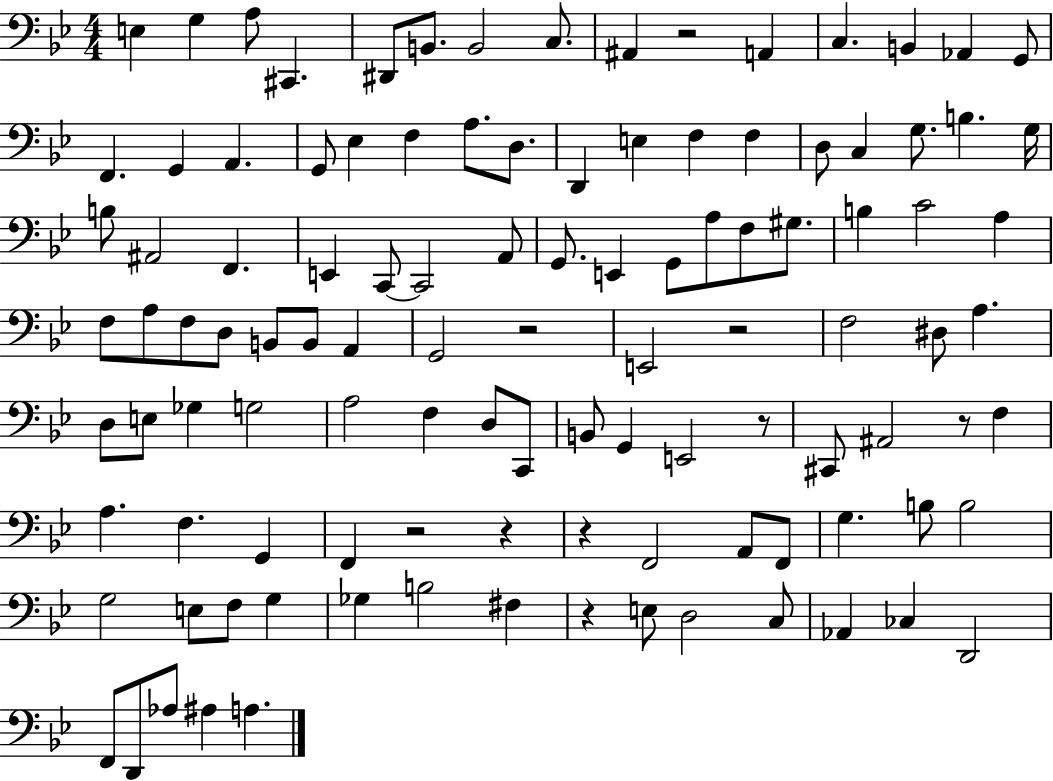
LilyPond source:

{
  \clef bass
  \numericTimeSignature
  \time 4/4
  \key bes \major
  e4 g4 a8 cis,4. | dis,8 b,8. b,2 c8. | ais,4 r2 a,4 | c4. b,4 aes,4 g,8 | \break f,4. g,4 a,4. | g,8 ees4 f4 a8. d8. | d,4 e4 f4 f4 | d8 c4 g8. b4. g16 | \break b8 ais,2 f,4. | e,4 c,8~ c,2 a,8 | g,8. e,4 g,8 a8 f8 gis8. | b4 c'2 a4 | \break f8 a8 f8 d8 b,8 b,8 a,4 | g,2 r2 | e,2 r2 | f2 dis8 a4. | \break d8 e8 ges4 g2 | a2 f4 d8 c,8 | b,8 g,4 e,2 r8 | cis,8 ais,2 r8 f4 | \break a4. f4. g,4 | f,4 r2 r4 | r4 f,2 a,8 f,8 | g4. b8 b2 | \break g2 e8 f8 g4 | ges4 b2 fis4 | r4 e8 d2 c8 | aes,4 ces4 d,2 | \break f,8 d,8 aes8 ais4 a4. | \bar "|."
}